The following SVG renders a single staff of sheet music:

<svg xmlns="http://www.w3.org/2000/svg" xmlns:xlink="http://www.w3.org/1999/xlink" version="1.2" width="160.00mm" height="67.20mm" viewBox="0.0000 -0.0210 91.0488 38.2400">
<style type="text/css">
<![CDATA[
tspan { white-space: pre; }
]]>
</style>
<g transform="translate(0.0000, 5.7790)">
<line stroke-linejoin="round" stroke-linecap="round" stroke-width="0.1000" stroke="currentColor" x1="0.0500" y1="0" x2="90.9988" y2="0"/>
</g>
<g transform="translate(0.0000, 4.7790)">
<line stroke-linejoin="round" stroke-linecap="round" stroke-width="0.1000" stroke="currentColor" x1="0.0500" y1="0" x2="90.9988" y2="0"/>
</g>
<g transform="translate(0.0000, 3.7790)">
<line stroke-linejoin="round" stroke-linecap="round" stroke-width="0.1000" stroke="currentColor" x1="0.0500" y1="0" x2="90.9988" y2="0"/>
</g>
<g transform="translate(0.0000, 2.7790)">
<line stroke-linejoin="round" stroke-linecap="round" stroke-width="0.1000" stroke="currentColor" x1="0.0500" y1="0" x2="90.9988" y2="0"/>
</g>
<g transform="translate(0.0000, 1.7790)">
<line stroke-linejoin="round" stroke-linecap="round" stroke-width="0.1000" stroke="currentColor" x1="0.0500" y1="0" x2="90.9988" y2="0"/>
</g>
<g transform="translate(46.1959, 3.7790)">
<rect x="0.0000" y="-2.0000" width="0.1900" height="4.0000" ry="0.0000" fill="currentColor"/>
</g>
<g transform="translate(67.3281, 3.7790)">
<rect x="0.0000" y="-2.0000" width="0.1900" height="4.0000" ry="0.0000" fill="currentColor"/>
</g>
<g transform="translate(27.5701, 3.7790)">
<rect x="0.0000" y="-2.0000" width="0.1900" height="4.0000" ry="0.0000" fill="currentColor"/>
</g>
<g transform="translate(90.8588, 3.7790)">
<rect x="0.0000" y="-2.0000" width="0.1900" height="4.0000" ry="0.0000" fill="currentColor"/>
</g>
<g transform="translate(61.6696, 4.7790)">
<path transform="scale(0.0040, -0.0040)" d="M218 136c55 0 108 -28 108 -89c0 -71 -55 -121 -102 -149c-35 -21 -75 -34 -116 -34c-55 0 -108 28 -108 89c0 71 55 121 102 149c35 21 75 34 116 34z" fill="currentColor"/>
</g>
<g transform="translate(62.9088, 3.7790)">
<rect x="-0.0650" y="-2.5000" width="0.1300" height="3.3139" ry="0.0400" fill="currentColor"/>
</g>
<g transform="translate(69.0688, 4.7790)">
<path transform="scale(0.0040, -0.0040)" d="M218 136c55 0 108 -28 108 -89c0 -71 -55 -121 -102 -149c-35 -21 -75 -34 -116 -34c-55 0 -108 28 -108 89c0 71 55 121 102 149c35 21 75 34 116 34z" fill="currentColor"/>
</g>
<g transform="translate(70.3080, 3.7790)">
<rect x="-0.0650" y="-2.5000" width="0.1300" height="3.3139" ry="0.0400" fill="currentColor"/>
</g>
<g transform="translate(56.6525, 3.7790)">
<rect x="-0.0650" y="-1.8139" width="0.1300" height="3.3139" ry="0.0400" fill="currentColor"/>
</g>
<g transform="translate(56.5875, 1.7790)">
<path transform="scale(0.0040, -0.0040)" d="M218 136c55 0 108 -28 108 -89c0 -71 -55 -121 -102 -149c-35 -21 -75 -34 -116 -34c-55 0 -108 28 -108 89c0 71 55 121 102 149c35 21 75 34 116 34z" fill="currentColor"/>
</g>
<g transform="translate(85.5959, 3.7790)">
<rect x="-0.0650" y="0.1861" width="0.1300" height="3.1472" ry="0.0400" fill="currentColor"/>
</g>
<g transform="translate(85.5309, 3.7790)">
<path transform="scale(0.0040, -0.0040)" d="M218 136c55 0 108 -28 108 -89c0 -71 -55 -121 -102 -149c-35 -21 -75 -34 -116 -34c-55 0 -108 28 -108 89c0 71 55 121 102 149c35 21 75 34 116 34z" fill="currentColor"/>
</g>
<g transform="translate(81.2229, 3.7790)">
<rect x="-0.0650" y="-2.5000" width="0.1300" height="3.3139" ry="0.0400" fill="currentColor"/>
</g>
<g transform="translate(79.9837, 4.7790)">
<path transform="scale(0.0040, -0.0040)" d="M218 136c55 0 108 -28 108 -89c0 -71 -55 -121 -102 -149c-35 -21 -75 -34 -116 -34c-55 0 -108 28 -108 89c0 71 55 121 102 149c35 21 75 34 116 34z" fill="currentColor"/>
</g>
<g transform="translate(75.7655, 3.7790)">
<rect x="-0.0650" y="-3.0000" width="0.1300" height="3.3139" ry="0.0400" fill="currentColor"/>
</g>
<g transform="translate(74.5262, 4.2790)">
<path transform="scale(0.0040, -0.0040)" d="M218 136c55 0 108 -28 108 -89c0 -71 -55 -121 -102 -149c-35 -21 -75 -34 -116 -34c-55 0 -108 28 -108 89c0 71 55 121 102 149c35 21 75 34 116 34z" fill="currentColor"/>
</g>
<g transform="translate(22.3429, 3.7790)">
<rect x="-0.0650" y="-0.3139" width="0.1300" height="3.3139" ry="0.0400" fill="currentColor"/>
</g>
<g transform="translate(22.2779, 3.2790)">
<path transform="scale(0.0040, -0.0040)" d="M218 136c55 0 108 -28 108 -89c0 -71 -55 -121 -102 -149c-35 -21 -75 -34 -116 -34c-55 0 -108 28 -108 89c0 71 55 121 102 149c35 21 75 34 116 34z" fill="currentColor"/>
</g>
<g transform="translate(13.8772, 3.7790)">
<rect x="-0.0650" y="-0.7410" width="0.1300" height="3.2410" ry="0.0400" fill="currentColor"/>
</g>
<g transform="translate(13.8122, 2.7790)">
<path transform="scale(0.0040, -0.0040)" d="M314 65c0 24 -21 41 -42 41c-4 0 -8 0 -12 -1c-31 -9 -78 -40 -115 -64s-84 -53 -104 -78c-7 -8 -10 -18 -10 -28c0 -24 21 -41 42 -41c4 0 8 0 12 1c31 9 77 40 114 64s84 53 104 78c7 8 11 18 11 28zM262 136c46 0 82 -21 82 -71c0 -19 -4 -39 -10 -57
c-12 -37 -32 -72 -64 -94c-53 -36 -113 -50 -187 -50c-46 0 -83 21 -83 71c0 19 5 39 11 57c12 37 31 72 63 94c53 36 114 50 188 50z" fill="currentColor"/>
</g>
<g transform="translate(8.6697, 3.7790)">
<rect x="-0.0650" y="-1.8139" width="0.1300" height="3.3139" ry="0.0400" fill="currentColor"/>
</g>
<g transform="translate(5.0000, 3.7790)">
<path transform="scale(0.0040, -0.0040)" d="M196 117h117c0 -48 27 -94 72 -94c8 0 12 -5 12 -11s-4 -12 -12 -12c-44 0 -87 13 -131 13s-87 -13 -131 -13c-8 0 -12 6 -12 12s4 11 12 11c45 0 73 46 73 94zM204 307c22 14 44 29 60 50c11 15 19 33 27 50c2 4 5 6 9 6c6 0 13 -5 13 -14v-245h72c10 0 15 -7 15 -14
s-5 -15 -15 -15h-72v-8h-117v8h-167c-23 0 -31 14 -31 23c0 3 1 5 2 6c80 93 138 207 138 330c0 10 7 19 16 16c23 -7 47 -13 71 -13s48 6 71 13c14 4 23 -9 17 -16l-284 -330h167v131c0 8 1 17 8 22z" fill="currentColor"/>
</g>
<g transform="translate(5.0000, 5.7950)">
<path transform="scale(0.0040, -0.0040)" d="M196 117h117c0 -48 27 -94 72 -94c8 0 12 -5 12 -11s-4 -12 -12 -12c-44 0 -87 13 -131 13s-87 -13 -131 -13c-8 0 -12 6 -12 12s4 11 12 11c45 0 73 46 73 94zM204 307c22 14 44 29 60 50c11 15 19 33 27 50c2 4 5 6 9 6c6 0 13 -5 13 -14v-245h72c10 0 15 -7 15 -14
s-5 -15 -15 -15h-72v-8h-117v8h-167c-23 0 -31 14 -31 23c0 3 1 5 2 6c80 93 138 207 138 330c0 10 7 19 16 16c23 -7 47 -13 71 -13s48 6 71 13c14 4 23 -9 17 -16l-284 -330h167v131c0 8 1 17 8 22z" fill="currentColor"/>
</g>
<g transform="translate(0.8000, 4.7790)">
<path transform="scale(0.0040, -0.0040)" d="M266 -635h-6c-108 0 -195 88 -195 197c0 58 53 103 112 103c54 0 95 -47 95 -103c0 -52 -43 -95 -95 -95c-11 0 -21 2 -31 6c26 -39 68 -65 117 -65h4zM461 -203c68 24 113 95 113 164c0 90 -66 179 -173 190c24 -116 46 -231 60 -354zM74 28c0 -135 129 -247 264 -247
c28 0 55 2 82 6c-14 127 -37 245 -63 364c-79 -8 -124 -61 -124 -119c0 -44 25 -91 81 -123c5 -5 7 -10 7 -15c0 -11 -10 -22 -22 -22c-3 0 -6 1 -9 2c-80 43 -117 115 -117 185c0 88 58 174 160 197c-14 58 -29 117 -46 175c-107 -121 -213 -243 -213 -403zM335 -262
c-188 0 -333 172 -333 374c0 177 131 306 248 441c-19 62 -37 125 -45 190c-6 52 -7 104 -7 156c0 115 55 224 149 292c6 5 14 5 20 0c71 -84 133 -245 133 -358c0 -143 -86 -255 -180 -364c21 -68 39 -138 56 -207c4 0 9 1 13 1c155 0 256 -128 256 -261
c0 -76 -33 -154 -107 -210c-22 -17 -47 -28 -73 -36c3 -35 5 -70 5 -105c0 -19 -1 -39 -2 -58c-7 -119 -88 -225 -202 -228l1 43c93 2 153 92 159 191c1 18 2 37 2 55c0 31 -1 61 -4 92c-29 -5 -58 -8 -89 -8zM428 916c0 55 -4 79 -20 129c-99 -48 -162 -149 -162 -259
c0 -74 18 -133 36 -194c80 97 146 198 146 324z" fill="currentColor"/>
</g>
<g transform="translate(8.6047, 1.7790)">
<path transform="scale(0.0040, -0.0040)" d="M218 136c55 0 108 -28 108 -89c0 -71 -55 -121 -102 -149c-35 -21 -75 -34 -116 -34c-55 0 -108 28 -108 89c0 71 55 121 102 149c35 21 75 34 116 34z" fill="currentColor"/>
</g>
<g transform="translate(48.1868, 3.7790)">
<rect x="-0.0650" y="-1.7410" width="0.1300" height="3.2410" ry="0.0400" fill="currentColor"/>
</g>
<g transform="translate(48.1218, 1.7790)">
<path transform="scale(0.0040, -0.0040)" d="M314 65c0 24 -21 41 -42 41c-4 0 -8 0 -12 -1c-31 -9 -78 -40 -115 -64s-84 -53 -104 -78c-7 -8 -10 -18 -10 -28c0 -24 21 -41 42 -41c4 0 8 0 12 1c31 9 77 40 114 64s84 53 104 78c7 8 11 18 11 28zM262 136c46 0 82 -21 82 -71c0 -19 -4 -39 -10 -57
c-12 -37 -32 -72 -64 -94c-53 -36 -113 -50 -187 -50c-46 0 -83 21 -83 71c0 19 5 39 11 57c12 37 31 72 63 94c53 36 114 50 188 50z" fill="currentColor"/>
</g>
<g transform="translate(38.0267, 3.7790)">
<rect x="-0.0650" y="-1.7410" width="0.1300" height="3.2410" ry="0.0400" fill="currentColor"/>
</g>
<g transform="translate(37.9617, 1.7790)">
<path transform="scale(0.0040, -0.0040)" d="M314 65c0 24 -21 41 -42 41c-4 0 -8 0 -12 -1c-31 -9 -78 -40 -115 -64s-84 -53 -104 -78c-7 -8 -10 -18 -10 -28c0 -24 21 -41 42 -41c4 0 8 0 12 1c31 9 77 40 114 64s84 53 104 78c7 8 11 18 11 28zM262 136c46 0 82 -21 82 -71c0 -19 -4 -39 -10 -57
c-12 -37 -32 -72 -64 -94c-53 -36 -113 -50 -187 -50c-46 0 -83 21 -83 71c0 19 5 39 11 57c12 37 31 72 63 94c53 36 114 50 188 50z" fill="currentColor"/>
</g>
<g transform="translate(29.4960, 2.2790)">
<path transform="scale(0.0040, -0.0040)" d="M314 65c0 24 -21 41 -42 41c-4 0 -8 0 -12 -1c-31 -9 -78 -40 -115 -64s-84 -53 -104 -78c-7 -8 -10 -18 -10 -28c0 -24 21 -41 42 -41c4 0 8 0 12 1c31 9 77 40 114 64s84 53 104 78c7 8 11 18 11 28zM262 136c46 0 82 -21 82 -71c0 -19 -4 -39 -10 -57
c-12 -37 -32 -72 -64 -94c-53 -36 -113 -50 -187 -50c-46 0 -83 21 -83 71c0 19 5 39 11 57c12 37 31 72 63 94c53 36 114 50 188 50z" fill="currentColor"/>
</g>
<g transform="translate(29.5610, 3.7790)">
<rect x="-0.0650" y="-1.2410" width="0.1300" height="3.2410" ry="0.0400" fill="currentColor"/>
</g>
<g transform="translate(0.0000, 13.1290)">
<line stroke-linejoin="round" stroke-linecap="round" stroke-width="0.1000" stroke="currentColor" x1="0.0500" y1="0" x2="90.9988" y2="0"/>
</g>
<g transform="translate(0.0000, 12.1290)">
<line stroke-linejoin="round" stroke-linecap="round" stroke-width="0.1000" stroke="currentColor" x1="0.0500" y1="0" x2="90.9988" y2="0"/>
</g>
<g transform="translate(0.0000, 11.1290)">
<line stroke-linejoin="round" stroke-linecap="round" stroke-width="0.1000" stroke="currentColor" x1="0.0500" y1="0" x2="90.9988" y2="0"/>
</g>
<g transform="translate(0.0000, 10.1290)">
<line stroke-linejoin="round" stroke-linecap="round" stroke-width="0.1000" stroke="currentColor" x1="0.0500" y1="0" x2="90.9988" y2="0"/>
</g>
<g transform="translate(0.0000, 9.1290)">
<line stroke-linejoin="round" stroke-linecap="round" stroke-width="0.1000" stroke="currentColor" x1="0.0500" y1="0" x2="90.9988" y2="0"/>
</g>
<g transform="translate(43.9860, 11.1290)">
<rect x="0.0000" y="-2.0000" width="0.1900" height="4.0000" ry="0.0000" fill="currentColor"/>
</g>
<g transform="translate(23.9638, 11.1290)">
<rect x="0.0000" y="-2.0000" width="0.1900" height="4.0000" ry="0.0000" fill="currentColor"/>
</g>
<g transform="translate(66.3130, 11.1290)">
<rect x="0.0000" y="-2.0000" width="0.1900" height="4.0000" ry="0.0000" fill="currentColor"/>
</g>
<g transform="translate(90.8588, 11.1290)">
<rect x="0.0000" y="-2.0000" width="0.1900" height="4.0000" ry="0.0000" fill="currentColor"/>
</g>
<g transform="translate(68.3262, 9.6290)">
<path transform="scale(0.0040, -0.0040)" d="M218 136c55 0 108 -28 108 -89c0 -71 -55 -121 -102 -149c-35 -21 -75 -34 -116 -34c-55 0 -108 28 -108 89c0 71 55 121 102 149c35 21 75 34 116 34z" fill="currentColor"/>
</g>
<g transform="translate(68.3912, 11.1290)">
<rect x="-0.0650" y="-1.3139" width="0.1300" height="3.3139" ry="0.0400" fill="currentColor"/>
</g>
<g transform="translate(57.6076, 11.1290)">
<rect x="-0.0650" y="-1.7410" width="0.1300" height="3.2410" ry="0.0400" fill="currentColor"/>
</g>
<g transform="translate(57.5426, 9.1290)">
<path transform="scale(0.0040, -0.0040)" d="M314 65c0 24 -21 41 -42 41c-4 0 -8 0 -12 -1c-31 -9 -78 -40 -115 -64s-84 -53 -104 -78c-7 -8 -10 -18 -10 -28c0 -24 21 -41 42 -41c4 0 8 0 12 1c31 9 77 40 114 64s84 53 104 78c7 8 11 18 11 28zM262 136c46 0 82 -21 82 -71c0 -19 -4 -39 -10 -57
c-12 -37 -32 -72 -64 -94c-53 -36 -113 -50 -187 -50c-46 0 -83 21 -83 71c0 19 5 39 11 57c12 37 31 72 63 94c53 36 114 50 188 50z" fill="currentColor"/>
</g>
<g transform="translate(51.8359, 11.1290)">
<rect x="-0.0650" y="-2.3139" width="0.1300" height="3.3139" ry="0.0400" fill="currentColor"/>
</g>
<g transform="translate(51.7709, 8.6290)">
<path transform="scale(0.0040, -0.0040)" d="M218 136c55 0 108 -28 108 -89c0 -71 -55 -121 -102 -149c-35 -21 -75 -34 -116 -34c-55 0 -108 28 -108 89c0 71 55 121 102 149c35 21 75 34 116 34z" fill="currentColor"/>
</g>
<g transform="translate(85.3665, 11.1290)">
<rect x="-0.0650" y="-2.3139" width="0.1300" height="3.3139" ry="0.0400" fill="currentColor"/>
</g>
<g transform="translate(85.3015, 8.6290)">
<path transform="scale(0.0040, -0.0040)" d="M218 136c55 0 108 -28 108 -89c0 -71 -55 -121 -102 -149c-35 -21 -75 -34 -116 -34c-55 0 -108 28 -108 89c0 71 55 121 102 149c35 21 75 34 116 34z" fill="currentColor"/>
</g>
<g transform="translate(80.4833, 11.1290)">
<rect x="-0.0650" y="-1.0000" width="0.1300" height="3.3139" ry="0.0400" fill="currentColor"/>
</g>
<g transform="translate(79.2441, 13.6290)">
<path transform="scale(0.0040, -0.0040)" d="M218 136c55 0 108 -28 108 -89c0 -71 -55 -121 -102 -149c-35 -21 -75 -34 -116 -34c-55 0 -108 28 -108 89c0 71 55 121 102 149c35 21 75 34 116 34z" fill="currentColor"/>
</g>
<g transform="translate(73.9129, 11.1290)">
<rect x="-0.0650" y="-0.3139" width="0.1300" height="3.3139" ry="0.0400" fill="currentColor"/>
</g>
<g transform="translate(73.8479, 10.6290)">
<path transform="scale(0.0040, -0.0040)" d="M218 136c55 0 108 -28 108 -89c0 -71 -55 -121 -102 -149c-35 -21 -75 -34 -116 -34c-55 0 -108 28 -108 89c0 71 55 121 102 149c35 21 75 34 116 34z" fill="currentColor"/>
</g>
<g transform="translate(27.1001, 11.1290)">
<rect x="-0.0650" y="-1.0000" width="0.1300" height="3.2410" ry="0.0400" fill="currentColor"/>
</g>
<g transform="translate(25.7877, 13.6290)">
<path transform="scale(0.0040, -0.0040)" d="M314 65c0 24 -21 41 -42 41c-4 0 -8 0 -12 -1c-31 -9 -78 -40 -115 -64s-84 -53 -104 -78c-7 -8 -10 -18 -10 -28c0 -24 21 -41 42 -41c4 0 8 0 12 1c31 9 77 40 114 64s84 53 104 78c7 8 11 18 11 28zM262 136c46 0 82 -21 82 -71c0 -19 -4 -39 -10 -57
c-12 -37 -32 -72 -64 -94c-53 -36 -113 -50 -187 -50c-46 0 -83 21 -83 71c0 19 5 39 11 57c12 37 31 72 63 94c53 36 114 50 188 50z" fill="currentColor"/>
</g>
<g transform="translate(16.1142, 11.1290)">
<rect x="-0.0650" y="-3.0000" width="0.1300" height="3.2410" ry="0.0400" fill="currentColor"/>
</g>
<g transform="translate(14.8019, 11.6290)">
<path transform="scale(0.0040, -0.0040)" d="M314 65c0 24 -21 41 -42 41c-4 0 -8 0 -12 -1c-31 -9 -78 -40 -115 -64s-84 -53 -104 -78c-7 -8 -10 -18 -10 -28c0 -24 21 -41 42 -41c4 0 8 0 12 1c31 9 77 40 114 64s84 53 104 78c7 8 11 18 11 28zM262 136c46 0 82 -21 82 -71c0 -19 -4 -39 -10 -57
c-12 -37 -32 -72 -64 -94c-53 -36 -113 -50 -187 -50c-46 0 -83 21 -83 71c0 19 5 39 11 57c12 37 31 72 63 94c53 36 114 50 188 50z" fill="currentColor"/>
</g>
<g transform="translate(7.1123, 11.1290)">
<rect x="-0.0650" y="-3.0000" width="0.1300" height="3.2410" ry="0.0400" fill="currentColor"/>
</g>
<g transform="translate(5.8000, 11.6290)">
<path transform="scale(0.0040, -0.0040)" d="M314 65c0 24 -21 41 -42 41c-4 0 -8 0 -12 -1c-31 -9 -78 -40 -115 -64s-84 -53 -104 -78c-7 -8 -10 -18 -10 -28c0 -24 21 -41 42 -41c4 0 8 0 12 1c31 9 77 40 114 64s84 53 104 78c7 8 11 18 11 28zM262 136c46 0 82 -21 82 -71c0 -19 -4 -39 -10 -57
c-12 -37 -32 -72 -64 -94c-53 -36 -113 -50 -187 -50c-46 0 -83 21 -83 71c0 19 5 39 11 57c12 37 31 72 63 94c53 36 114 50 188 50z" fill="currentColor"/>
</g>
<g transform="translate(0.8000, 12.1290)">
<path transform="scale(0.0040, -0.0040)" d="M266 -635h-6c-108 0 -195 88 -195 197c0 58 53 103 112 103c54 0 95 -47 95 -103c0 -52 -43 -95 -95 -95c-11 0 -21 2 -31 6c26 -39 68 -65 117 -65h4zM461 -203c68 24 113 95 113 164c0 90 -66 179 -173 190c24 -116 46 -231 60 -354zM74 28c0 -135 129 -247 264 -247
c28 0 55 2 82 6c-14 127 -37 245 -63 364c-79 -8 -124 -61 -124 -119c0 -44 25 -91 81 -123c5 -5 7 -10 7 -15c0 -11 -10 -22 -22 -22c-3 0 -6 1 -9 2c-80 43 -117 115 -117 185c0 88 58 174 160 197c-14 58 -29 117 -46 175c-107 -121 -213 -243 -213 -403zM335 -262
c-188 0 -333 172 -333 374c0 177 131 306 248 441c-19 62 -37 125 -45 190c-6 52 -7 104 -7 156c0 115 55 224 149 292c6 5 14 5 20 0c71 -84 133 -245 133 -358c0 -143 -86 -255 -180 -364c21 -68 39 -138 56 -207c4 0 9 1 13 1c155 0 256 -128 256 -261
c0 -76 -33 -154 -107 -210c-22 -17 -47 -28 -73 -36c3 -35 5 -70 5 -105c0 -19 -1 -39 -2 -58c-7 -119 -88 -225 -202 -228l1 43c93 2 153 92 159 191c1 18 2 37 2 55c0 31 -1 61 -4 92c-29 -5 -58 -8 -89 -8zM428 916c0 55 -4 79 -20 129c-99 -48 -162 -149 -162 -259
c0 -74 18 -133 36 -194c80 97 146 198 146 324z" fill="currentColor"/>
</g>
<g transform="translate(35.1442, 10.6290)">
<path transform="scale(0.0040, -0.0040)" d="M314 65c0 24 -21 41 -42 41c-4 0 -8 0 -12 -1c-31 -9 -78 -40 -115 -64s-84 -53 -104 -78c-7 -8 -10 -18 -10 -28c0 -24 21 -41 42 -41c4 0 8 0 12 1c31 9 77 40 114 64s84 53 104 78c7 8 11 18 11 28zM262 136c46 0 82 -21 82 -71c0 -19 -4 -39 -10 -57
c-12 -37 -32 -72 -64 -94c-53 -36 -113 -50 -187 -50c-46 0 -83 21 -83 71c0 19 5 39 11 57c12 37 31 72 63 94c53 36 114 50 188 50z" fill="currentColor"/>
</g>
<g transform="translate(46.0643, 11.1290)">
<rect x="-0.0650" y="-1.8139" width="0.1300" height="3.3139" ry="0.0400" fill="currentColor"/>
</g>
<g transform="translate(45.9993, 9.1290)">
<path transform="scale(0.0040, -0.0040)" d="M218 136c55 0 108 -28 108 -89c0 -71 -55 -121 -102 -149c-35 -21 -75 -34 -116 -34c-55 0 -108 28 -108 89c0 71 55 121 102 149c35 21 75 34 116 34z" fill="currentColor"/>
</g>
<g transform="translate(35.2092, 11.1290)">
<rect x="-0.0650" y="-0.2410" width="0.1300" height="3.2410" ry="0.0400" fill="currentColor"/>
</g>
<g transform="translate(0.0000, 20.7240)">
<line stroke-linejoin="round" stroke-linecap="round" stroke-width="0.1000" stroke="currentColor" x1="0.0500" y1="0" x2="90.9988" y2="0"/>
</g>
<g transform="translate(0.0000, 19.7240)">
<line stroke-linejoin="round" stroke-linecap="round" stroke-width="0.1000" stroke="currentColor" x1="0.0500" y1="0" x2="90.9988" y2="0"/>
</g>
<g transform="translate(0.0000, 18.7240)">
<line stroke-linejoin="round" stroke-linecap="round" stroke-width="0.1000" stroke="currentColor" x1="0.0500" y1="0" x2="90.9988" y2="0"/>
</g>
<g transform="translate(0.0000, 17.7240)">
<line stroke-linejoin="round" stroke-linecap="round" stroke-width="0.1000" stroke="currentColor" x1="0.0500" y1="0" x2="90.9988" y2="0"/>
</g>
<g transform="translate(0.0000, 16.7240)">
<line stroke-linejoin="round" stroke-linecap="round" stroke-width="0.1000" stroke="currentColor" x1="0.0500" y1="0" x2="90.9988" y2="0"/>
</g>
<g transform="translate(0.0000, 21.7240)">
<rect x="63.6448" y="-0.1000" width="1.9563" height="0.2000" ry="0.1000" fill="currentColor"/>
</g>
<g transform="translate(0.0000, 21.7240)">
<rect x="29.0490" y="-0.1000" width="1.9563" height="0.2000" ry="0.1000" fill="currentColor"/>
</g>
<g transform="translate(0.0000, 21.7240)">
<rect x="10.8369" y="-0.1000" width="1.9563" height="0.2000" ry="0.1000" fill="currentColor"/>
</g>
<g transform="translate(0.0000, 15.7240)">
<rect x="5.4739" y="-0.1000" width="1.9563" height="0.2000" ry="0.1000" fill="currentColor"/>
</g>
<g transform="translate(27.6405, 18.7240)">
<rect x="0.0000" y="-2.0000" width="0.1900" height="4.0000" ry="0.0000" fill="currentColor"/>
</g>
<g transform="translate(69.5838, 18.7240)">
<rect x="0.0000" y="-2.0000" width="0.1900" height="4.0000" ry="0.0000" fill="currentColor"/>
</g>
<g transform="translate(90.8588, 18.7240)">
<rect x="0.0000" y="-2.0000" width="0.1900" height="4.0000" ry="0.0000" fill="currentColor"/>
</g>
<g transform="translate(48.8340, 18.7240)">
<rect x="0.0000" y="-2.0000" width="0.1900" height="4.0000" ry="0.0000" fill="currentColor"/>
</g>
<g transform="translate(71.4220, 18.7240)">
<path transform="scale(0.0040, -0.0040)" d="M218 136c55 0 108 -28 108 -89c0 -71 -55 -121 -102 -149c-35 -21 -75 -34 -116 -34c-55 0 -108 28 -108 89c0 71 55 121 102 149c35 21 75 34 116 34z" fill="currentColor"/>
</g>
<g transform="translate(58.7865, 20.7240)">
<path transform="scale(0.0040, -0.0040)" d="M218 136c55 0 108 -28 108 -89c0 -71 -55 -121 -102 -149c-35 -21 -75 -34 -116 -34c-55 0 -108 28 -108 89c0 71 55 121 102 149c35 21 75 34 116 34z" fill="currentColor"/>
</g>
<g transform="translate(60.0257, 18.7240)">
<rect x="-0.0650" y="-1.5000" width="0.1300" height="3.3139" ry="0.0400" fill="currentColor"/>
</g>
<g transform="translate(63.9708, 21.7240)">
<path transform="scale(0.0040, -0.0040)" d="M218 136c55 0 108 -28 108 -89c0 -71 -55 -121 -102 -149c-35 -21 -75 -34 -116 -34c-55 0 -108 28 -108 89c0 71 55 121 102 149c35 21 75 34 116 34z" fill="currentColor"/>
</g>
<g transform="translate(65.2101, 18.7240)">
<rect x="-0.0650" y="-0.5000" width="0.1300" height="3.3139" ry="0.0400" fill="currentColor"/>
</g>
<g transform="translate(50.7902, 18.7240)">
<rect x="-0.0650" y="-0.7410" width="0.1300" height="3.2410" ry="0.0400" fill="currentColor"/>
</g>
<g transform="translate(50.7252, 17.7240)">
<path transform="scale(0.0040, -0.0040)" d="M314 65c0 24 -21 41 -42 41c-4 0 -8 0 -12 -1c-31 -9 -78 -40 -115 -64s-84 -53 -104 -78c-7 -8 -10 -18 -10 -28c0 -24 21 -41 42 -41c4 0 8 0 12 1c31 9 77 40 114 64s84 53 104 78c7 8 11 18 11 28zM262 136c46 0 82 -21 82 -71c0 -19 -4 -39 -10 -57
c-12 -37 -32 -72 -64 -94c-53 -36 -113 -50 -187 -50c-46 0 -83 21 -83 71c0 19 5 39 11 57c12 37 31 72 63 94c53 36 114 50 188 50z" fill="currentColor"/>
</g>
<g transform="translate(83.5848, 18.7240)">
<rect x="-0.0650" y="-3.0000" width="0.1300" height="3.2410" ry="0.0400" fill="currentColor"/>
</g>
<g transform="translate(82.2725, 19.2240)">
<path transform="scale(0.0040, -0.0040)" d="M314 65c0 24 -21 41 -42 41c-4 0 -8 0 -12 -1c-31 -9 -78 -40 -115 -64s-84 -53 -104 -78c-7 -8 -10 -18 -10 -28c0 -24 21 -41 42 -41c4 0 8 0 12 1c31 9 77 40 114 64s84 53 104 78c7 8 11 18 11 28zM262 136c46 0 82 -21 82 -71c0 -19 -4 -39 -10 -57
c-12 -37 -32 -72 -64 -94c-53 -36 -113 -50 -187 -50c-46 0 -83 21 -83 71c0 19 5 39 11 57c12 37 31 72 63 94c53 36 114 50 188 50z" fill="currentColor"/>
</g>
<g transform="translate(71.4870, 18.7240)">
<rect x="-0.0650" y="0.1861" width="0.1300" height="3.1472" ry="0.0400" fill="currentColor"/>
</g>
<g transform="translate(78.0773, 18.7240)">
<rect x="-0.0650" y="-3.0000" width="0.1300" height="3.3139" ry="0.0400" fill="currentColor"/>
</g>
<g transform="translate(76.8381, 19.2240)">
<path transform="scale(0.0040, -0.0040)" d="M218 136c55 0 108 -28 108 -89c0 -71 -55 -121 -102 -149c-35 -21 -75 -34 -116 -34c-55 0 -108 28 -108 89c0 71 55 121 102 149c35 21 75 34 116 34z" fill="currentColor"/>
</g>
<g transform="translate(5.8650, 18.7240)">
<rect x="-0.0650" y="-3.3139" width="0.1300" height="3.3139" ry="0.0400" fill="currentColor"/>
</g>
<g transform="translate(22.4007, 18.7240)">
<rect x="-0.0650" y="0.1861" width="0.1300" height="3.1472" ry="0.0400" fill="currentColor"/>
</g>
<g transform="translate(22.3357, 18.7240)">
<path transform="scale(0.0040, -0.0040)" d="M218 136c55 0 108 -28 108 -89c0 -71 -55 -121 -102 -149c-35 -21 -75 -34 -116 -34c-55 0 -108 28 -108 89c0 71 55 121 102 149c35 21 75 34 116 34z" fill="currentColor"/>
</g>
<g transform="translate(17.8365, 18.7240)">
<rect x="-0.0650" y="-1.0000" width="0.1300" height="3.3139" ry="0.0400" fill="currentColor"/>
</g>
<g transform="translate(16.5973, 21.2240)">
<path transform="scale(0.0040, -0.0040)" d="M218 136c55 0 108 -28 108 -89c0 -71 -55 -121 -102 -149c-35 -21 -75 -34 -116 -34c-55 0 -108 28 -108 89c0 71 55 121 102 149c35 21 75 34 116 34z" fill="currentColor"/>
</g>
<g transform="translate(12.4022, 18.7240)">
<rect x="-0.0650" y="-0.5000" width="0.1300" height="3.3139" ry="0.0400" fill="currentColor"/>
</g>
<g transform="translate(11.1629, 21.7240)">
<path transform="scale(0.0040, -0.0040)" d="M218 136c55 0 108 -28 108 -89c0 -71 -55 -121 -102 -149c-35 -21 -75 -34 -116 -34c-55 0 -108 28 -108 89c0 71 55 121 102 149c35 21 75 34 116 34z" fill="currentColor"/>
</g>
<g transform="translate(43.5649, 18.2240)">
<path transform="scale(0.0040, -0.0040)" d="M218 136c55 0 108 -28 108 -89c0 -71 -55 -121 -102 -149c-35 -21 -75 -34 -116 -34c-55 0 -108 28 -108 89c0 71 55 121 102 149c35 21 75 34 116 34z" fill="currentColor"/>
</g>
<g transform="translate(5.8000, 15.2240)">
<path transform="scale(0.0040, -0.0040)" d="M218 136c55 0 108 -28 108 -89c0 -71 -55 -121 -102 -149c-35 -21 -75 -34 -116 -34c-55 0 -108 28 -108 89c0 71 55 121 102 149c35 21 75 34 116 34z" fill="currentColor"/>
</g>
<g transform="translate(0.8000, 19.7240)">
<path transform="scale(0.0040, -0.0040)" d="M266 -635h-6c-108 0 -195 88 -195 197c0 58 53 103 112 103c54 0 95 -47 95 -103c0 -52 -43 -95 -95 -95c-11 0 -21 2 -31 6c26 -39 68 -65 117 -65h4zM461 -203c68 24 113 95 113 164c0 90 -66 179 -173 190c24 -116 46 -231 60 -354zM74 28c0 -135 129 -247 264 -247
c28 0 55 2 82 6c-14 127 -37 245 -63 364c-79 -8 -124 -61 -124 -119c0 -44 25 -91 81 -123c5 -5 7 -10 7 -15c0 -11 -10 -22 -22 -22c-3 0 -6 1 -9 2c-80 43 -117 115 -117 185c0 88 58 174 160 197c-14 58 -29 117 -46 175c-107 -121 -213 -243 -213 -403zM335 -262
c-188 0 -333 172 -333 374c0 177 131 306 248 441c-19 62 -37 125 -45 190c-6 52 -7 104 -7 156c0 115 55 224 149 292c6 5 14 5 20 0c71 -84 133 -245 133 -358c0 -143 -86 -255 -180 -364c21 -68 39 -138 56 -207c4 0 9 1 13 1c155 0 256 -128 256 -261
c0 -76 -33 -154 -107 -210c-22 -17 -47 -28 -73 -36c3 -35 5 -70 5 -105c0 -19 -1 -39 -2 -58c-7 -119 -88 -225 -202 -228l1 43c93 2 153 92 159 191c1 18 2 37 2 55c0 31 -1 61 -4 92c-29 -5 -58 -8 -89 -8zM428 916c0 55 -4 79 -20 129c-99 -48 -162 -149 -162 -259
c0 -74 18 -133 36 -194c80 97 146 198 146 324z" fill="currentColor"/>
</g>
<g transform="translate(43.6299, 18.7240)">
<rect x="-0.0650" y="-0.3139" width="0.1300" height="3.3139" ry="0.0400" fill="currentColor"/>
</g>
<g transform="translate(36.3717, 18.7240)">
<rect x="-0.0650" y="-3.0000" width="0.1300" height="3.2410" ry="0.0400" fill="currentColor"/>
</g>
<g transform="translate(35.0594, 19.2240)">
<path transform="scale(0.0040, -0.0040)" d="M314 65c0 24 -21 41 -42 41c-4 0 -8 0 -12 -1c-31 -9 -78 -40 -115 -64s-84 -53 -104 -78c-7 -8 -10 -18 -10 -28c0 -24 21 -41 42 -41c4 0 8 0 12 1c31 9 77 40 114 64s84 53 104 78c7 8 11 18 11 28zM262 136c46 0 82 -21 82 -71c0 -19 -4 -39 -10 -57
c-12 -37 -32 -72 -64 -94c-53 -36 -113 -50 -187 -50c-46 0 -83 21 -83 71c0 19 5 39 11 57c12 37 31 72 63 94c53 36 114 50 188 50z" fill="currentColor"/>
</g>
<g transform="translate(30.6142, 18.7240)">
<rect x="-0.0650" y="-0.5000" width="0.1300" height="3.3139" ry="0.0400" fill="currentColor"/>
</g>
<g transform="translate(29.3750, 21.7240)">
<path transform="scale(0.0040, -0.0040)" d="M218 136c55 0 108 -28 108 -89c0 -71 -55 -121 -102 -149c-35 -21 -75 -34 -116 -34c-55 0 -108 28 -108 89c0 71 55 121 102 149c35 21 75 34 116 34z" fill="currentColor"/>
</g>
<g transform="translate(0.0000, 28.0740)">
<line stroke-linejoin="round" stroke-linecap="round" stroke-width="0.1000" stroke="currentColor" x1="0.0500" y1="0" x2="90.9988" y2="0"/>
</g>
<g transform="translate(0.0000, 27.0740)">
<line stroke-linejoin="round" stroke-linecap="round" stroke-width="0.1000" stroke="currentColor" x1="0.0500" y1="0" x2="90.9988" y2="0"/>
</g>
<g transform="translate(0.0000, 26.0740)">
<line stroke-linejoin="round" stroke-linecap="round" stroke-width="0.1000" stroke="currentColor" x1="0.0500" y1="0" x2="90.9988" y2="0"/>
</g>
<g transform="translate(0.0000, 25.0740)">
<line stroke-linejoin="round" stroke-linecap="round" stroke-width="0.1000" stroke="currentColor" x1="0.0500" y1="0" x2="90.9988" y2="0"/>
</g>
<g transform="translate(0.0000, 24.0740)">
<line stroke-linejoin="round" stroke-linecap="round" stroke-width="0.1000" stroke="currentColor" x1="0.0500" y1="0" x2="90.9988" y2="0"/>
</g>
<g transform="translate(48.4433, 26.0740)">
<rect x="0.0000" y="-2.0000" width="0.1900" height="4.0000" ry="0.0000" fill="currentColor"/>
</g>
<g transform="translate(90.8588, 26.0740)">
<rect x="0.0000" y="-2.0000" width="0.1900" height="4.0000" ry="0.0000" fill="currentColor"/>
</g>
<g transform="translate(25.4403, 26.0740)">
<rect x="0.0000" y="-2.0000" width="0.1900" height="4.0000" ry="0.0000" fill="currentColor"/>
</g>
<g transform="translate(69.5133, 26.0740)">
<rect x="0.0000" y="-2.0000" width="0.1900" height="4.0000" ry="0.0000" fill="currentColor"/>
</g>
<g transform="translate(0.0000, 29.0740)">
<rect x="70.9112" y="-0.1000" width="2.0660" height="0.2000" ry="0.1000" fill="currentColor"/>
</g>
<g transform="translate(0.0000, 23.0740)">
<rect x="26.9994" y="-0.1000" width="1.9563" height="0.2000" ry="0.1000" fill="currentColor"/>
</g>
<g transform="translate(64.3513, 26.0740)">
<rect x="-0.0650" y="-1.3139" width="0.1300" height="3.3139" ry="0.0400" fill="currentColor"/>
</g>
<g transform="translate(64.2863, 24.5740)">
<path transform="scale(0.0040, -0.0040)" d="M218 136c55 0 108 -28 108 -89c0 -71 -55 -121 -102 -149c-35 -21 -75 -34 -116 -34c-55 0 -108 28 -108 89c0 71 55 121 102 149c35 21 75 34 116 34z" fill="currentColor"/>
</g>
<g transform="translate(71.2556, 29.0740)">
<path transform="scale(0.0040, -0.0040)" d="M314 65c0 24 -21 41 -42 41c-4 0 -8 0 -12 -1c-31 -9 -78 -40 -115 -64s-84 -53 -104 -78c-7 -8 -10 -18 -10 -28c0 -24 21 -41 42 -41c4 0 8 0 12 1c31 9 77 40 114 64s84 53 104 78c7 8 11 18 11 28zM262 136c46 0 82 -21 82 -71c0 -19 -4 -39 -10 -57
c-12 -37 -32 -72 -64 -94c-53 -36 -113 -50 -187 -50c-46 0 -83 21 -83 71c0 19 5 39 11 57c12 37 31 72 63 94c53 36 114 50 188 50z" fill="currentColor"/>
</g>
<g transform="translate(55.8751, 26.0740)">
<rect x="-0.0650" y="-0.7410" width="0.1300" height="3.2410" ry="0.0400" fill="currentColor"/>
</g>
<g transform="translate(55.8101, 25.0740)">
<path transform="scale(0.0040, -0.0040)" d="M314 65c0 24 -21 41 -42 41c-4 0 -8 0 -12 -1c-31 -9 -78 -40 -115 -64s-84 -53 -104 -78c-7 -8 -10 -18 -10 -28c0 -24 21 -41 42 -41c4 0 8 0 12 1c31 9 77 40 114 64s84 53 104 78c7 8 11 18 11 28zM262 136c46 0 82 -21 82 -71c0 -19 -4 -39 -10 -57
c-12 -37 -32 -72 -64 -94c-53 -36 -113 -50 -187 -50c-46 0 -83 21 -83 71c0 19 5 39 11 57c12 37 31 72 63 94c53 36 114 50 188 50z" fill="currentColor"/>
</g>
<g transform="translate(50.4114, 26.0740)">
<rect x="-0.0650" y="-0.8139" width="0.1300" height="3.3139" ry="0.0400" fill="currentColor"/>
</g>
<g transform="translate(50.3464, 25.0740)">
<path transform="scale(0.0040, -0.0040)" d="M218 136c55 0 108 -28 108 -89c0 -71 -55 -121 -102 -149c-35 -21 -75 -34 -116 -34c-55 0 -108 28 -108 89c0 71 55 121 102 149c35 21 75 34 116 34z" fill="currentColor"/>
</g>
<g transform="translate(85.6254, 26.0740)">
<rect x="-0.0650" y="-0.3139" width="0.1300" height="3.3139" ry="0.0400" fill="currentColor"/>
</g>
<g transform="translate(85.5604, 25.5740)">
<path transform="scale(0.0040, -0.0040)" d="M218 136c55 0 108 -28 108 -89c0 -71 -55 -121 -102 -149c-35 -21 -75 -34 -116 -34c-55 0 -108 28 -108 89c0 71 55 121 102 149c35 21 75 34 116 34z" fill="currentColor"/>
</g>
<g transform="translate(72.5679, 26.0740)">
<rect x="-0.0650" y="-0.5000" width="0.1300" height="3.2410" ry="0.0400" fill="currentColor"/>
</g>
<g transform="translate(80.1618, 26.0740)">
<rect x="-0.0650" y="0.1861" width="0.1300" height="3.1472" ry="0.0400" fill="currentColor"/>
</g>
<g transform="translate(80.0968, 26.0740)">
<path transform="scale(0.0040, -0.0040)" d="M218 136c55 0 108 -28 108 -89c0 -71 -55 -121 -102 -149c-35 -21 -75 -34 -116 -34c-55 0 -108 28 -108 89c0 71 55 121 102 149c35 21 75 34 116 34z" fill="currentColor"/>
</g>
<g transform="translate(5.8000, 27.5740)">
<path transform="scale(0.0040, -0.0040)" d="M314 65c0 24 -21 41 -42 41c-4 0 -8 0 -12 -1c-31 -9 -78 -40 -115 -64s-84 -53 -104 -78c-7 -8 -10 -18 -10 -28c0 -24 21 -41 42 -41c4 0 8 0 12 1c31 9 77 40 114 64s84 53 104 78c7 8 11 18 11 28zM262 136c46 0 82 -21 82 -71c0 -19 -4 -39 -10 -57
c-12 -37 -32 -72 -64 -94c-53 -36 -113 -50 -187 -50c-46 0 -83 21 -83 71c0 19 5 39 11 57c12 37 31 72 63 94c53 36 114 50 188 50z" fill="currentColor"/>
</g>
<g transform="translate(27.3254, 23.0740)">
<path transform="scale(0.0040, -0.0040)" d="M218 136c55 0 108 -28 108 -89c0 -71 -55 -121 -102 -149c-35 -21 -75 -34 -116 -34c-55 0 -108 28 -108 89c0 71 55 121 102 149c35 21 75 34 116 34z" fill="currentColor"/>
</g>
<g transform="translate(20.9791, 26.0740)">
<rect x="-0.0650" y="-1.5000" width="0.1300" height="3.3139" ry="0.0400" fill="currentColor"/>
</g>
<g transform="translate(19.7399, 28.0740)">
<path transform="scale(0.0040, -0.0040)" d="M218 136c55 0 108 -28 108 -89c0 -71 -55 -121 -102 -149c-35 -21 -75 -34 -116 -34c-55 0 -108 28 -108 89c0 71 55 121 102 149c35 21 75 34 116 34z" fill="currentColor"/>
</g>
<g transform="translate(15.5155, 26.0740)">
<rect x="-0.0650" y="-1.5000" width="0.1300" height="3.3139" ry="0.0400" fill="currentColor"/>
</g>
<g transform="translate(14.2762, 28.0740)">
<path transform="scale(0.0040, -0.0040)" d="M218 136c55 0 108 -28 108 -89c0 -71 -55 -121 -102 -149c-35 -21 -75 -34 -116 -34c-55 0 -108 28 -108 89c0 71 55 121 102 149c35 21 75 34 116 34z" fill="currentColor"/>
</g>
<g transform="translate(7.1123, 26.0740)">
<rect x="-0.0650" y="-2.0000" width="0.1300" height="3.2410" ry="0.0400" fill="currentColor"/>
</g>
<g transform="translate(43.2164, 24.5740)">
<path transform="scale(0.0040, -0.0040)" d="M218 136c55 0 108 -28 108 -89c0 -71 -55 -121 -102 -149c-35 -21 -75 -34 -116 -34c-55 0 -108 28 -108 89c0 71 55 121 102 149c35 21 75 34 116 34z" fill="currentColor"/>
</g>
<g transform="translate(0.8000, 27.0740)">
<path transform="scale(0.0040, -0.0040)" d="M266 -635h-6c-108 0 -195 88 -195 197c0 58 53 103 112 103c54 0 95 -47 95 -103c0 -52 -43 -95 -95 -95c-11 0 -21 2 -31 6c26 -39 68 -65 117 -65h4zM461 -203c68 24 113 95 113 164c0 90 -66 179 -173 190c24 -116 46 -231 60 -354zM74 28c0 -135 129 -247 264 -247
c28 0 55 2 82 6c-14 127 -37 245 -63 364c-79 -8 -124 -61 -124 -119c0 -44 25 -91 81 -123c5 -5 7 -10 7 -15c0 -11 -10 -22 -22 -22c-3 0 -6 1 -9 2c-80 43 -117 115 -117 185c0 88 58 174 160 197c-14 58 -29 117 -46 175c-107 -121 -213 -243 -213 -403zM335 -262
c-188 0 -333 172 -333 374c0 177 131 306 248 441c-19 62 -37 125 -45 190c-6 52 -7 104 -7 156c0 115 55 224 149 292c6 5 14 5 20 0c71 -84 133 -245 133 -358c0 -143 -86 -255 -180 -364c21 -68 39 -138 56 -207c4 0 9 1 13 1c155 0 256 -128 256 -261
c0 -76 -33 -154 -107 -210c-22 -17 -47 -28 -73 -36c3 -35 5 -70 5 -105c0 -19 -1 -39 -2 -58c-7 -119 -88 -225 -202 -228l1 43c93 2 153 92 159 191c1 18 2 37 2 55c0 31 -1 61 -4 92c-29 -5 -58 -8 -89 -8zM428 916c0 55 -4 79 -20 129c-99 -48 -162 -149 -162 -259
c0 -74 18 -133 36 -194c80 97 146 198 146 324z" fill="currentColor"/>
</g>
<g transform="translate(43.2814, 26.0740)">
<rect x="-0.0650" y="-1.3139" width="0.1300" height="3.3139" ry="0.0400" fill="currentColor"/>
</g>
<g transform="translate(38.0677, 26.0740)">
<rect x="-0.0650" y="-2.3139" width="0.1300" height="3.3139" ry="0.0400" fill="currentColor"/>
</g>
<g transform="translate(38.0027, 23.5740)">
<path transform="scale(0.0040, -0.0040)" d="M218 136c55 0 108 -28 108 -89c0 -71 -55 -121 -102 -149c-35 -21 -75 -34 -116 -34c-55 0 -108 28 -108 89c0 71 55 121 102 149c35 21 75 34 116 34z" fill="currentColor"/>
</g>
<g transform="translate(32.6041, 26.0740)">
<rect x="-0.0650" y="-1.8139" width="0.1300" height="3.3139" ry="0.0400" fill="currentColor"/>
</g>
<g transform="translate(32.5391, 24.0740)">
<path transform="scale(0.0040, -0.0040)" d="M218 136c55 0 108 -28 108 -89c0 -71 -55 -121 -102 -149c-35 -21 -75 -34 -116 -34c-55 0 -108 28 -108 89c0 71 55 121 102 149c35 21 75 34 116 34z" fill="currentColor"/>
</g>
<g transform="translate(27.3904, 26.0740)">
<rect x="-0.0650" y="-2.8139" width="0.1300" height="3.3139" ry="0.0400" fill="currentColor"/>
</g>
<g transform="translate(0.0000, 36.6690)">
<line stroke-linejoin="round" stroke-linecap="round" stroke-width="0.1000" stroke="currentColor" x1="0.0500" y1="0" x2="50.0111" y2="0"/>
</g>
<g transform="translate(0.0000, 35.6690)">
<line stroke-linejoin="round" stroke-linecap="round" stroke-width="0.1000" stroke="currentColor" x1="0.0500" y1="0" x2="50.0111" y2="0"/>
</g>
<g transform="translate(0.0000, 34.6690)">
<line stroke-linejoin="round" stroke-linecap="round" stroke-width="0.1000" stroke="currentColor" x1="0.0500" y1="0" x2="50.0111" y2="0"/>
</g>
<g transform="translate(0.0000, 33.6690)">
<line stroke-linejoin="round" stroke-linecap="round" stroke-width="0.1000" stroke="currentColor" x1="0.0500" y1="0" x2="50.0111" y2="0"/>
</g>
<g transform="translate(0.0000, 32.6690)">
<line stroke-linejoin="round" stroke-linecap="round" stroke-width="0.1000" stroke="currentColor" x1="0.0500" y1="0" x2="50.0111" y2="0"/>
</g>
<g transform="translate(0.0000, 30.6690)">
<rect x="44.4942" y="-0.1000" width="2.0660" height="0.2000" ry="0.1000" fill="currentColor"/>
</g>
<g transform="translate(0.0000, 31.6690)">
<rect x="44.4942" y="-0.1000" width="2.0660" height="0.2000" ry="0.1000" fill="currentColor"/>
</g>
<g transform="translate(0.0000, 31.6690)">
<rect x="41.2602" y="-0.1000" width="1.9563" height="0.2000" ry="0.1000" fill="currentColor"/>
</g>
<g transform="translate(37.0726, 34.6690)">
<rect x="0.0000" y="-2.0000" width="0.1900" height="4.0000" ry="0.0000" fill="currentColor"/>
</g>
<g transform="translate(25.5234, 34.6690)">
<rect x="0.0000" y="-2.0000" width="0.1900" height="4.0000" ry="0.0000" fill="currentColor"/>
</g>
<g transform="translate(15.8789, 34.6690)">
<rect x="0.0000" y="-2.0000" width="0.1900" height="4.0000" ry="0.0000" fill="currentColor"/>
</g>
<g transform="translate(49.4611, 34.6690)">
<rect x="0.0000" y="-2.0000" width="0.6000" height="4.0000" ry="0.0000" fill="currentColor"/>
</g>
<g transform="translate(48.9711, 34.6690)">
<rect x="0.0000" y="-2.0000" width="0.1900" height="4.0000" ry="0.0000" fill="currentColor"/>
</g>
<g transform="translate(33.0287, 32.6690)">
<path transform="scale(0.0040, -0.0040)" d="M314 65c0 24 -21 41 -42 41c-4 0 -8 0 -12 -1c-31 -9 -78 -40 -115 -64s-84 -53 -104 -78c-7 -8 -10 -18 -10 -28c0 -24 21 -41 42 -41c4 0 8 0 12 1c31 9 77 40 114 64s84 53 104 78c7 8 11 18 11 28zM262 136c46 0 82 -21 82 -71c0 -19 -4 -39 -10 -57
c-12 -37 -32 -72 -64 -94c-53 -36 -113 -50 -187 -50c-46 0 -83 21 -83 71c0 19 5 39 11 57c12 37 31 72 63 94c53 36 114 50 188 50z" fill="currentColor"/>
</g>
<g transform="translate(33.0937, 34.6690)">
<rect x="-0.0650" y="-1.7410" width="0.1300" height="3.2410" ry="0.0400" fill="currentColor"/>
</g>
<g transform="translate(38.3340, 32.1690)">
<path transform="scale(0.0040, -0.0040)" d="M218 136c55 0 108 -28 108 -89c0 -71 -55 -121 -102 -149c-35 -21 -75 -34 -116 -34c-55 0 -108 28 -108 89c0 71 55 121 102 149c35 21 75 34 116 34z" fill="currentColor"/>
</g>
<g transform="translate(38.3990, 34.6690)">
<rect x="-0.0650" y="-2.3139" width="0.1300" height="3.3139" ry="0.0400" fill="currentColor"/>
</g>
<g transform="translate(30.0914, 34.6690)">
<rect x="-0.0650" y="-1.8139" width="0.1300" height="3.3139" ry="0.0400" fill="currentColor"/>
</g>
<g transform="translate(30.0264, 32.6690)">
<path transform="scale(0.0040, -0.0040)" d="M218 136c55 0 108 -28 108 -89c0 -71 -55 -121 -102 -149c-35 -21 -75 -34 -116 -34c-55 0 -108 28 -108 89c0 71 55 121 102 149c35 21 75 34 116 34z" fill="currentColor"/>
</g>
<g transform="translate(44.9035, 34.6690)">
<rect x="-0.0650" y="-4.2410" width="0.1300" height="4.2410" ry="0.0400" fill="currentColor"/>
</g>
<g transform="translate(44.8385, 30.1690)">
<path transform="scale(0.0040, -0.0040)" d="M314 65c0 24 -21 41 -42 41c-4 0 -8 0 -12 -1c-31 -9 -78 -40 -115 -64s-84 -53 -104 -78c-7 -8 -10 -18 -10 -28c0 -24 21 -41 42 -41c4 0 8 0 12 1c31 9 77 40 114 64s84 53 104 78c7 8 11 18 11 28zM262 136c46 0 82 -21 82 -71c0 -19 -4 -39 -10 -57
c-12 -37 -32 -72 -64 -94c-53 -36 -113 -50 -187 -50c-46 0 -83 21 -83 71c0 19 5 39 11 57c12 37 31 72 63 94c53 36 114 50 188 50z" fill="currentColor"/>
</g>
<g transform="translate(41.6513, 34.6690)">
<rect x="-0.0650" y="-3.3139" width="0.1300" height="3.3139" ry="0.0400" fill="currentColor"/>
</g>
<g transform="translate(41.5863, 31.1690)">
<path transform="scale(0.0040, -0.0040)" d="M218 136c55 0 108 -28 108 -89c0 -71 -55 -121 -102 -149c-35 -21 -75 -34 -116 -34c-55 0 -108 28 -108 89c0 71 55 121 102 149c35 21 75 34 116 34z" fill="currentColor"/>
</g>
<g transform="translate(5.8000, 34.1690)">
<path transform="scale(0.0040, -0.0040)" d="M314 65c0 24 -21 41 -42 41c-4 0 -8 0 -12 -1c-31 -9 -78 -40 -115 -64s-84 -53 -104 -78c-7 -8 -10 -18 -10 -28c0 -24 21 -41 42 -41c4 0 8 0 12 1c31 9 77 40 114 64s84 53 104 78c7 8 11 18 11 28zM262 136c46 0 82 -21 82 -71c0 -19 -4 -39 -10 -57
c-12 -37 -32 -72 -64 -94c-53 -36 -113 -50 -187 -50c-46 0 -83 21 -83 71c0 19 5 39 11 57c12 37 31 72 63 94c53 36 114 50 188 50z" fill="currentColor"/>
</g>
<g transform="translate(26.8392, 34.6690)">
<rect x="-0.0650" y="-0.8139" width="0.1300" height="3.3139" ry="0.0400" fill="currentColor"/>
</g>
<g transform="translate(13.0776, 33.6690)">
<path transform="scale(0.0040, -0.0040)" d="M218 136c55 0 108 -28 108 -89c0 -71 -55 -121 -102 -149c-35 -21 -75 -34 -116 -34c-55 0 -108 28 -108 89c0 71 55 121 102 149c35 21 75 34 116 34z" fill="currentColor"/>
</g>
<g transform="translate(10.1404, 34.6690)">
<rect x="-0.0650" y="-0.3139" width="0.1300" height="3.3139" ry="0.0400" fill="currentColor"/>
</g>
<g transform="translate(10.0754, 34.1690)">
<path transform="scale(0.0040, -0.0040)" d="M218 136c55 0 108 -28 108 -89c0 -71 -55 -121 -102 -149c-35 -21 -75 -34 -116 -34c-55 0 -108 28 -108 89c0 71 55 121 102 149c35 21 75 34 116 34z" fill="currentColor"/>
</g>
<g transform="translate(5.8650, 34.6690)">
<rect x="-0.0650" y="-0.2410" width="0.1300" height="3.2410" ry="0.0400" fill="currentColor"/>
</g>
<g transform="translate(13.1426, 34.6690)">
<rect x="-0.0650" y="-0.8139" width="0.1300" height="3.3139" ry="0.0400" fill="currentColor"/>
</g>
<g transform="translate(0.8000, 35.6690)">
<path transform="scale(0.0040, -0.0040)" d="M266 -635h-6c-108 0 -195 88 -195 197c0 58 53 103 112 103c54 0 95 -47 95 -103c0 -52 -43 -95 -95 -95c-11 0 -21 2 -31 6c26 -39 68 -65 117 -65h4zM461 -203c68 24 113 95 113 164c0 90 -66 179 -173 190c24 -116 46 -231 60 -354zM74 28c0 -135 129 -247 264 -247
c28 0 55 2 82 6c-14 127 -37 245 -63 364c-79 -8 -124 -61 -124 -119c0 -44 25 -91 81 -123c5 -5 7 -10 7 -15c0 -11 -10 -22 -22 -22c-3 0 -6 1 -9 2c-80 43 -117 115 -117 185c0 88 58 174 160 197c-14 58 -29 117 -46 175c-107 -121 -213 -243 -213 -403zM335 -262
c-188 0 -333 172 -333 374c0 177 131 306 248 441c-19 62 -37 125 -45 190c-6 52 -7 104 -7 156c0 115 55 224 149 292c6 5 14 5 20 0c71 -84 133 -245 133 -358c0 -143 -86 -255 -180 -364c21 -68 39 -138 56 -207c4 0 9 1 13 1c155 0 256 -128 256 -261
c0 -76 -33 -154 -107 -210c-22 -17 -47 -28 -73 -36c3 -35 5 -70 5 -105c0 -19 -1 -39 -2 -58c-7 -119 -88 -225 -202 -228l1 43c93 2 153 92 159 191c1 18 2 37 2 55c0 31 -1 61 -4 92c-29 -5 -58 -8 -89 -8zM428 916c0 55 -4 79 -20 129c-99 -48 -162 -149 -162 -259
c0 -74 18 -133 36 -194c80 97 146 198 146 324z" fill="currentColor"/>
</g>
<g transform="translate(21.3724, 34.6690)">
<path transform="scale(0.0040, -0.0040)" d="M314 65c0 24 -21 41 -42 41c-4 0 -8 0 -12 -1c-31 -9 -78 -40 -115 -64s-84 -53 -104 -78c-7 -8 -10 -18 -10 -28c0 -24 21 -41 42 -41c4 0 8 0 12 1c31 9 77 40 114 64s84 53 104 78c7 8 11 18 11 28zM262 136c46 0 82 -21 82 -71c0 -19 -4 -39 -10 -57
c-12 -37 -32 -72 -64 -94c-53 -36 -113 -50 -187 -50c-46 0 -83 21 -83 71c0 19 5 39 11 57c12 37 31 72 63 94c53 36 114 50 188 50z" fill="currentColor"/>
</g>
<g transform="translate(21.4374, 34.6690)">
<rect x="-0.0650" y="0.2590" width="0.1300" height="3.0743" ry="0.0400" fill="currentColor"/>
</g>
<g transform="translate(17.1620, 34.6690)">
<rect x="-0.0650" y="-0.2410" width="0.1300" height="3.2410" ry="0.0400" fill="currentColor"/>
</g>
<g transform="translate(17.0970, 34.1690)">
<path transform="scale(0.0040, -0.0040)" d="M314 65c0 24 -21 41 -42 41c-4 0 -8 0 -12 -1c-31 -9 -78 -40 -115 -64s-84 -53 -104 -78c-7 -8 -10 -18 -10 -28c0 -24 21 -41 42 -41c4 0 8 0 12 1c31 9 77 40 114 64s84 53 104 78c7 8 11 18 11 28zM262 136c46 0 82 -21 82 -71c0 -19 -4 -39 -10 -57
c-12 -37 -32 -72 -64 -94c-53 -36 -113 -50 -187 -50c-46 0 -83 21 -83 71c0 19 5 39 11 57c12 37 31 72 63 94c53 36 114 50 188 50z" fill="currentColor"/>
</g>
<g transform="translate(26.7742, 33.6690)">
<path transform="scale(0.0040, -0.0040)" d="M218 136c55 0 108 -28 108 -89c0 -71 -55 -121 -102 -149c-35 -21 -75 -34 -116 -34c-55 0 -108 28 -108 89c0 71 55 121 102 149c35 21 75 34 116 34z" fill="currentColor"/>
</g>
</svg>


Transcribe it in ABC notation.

X:1
T:
M:4/4
L:1/8
K:C
f2 d4 c2 | e4 f4 | f4 f2 G2 | G2 A2 G2 B2 |
A4 A4 | D4 c4 | f2 g2 f4 | e2 c2 D2 g2 |
b2 C2 D2 B2 | C2 A4 c2 | d4 E2 C2 | B2 A2 A4 |
F4 E2 E2 | a2 f2 g2 e2 | d2 d4 e2 | C4 B2 c2 |
c4 c2 d2 | c4 B4 | d2 f2 f4 | g2 b2 d'4 |]